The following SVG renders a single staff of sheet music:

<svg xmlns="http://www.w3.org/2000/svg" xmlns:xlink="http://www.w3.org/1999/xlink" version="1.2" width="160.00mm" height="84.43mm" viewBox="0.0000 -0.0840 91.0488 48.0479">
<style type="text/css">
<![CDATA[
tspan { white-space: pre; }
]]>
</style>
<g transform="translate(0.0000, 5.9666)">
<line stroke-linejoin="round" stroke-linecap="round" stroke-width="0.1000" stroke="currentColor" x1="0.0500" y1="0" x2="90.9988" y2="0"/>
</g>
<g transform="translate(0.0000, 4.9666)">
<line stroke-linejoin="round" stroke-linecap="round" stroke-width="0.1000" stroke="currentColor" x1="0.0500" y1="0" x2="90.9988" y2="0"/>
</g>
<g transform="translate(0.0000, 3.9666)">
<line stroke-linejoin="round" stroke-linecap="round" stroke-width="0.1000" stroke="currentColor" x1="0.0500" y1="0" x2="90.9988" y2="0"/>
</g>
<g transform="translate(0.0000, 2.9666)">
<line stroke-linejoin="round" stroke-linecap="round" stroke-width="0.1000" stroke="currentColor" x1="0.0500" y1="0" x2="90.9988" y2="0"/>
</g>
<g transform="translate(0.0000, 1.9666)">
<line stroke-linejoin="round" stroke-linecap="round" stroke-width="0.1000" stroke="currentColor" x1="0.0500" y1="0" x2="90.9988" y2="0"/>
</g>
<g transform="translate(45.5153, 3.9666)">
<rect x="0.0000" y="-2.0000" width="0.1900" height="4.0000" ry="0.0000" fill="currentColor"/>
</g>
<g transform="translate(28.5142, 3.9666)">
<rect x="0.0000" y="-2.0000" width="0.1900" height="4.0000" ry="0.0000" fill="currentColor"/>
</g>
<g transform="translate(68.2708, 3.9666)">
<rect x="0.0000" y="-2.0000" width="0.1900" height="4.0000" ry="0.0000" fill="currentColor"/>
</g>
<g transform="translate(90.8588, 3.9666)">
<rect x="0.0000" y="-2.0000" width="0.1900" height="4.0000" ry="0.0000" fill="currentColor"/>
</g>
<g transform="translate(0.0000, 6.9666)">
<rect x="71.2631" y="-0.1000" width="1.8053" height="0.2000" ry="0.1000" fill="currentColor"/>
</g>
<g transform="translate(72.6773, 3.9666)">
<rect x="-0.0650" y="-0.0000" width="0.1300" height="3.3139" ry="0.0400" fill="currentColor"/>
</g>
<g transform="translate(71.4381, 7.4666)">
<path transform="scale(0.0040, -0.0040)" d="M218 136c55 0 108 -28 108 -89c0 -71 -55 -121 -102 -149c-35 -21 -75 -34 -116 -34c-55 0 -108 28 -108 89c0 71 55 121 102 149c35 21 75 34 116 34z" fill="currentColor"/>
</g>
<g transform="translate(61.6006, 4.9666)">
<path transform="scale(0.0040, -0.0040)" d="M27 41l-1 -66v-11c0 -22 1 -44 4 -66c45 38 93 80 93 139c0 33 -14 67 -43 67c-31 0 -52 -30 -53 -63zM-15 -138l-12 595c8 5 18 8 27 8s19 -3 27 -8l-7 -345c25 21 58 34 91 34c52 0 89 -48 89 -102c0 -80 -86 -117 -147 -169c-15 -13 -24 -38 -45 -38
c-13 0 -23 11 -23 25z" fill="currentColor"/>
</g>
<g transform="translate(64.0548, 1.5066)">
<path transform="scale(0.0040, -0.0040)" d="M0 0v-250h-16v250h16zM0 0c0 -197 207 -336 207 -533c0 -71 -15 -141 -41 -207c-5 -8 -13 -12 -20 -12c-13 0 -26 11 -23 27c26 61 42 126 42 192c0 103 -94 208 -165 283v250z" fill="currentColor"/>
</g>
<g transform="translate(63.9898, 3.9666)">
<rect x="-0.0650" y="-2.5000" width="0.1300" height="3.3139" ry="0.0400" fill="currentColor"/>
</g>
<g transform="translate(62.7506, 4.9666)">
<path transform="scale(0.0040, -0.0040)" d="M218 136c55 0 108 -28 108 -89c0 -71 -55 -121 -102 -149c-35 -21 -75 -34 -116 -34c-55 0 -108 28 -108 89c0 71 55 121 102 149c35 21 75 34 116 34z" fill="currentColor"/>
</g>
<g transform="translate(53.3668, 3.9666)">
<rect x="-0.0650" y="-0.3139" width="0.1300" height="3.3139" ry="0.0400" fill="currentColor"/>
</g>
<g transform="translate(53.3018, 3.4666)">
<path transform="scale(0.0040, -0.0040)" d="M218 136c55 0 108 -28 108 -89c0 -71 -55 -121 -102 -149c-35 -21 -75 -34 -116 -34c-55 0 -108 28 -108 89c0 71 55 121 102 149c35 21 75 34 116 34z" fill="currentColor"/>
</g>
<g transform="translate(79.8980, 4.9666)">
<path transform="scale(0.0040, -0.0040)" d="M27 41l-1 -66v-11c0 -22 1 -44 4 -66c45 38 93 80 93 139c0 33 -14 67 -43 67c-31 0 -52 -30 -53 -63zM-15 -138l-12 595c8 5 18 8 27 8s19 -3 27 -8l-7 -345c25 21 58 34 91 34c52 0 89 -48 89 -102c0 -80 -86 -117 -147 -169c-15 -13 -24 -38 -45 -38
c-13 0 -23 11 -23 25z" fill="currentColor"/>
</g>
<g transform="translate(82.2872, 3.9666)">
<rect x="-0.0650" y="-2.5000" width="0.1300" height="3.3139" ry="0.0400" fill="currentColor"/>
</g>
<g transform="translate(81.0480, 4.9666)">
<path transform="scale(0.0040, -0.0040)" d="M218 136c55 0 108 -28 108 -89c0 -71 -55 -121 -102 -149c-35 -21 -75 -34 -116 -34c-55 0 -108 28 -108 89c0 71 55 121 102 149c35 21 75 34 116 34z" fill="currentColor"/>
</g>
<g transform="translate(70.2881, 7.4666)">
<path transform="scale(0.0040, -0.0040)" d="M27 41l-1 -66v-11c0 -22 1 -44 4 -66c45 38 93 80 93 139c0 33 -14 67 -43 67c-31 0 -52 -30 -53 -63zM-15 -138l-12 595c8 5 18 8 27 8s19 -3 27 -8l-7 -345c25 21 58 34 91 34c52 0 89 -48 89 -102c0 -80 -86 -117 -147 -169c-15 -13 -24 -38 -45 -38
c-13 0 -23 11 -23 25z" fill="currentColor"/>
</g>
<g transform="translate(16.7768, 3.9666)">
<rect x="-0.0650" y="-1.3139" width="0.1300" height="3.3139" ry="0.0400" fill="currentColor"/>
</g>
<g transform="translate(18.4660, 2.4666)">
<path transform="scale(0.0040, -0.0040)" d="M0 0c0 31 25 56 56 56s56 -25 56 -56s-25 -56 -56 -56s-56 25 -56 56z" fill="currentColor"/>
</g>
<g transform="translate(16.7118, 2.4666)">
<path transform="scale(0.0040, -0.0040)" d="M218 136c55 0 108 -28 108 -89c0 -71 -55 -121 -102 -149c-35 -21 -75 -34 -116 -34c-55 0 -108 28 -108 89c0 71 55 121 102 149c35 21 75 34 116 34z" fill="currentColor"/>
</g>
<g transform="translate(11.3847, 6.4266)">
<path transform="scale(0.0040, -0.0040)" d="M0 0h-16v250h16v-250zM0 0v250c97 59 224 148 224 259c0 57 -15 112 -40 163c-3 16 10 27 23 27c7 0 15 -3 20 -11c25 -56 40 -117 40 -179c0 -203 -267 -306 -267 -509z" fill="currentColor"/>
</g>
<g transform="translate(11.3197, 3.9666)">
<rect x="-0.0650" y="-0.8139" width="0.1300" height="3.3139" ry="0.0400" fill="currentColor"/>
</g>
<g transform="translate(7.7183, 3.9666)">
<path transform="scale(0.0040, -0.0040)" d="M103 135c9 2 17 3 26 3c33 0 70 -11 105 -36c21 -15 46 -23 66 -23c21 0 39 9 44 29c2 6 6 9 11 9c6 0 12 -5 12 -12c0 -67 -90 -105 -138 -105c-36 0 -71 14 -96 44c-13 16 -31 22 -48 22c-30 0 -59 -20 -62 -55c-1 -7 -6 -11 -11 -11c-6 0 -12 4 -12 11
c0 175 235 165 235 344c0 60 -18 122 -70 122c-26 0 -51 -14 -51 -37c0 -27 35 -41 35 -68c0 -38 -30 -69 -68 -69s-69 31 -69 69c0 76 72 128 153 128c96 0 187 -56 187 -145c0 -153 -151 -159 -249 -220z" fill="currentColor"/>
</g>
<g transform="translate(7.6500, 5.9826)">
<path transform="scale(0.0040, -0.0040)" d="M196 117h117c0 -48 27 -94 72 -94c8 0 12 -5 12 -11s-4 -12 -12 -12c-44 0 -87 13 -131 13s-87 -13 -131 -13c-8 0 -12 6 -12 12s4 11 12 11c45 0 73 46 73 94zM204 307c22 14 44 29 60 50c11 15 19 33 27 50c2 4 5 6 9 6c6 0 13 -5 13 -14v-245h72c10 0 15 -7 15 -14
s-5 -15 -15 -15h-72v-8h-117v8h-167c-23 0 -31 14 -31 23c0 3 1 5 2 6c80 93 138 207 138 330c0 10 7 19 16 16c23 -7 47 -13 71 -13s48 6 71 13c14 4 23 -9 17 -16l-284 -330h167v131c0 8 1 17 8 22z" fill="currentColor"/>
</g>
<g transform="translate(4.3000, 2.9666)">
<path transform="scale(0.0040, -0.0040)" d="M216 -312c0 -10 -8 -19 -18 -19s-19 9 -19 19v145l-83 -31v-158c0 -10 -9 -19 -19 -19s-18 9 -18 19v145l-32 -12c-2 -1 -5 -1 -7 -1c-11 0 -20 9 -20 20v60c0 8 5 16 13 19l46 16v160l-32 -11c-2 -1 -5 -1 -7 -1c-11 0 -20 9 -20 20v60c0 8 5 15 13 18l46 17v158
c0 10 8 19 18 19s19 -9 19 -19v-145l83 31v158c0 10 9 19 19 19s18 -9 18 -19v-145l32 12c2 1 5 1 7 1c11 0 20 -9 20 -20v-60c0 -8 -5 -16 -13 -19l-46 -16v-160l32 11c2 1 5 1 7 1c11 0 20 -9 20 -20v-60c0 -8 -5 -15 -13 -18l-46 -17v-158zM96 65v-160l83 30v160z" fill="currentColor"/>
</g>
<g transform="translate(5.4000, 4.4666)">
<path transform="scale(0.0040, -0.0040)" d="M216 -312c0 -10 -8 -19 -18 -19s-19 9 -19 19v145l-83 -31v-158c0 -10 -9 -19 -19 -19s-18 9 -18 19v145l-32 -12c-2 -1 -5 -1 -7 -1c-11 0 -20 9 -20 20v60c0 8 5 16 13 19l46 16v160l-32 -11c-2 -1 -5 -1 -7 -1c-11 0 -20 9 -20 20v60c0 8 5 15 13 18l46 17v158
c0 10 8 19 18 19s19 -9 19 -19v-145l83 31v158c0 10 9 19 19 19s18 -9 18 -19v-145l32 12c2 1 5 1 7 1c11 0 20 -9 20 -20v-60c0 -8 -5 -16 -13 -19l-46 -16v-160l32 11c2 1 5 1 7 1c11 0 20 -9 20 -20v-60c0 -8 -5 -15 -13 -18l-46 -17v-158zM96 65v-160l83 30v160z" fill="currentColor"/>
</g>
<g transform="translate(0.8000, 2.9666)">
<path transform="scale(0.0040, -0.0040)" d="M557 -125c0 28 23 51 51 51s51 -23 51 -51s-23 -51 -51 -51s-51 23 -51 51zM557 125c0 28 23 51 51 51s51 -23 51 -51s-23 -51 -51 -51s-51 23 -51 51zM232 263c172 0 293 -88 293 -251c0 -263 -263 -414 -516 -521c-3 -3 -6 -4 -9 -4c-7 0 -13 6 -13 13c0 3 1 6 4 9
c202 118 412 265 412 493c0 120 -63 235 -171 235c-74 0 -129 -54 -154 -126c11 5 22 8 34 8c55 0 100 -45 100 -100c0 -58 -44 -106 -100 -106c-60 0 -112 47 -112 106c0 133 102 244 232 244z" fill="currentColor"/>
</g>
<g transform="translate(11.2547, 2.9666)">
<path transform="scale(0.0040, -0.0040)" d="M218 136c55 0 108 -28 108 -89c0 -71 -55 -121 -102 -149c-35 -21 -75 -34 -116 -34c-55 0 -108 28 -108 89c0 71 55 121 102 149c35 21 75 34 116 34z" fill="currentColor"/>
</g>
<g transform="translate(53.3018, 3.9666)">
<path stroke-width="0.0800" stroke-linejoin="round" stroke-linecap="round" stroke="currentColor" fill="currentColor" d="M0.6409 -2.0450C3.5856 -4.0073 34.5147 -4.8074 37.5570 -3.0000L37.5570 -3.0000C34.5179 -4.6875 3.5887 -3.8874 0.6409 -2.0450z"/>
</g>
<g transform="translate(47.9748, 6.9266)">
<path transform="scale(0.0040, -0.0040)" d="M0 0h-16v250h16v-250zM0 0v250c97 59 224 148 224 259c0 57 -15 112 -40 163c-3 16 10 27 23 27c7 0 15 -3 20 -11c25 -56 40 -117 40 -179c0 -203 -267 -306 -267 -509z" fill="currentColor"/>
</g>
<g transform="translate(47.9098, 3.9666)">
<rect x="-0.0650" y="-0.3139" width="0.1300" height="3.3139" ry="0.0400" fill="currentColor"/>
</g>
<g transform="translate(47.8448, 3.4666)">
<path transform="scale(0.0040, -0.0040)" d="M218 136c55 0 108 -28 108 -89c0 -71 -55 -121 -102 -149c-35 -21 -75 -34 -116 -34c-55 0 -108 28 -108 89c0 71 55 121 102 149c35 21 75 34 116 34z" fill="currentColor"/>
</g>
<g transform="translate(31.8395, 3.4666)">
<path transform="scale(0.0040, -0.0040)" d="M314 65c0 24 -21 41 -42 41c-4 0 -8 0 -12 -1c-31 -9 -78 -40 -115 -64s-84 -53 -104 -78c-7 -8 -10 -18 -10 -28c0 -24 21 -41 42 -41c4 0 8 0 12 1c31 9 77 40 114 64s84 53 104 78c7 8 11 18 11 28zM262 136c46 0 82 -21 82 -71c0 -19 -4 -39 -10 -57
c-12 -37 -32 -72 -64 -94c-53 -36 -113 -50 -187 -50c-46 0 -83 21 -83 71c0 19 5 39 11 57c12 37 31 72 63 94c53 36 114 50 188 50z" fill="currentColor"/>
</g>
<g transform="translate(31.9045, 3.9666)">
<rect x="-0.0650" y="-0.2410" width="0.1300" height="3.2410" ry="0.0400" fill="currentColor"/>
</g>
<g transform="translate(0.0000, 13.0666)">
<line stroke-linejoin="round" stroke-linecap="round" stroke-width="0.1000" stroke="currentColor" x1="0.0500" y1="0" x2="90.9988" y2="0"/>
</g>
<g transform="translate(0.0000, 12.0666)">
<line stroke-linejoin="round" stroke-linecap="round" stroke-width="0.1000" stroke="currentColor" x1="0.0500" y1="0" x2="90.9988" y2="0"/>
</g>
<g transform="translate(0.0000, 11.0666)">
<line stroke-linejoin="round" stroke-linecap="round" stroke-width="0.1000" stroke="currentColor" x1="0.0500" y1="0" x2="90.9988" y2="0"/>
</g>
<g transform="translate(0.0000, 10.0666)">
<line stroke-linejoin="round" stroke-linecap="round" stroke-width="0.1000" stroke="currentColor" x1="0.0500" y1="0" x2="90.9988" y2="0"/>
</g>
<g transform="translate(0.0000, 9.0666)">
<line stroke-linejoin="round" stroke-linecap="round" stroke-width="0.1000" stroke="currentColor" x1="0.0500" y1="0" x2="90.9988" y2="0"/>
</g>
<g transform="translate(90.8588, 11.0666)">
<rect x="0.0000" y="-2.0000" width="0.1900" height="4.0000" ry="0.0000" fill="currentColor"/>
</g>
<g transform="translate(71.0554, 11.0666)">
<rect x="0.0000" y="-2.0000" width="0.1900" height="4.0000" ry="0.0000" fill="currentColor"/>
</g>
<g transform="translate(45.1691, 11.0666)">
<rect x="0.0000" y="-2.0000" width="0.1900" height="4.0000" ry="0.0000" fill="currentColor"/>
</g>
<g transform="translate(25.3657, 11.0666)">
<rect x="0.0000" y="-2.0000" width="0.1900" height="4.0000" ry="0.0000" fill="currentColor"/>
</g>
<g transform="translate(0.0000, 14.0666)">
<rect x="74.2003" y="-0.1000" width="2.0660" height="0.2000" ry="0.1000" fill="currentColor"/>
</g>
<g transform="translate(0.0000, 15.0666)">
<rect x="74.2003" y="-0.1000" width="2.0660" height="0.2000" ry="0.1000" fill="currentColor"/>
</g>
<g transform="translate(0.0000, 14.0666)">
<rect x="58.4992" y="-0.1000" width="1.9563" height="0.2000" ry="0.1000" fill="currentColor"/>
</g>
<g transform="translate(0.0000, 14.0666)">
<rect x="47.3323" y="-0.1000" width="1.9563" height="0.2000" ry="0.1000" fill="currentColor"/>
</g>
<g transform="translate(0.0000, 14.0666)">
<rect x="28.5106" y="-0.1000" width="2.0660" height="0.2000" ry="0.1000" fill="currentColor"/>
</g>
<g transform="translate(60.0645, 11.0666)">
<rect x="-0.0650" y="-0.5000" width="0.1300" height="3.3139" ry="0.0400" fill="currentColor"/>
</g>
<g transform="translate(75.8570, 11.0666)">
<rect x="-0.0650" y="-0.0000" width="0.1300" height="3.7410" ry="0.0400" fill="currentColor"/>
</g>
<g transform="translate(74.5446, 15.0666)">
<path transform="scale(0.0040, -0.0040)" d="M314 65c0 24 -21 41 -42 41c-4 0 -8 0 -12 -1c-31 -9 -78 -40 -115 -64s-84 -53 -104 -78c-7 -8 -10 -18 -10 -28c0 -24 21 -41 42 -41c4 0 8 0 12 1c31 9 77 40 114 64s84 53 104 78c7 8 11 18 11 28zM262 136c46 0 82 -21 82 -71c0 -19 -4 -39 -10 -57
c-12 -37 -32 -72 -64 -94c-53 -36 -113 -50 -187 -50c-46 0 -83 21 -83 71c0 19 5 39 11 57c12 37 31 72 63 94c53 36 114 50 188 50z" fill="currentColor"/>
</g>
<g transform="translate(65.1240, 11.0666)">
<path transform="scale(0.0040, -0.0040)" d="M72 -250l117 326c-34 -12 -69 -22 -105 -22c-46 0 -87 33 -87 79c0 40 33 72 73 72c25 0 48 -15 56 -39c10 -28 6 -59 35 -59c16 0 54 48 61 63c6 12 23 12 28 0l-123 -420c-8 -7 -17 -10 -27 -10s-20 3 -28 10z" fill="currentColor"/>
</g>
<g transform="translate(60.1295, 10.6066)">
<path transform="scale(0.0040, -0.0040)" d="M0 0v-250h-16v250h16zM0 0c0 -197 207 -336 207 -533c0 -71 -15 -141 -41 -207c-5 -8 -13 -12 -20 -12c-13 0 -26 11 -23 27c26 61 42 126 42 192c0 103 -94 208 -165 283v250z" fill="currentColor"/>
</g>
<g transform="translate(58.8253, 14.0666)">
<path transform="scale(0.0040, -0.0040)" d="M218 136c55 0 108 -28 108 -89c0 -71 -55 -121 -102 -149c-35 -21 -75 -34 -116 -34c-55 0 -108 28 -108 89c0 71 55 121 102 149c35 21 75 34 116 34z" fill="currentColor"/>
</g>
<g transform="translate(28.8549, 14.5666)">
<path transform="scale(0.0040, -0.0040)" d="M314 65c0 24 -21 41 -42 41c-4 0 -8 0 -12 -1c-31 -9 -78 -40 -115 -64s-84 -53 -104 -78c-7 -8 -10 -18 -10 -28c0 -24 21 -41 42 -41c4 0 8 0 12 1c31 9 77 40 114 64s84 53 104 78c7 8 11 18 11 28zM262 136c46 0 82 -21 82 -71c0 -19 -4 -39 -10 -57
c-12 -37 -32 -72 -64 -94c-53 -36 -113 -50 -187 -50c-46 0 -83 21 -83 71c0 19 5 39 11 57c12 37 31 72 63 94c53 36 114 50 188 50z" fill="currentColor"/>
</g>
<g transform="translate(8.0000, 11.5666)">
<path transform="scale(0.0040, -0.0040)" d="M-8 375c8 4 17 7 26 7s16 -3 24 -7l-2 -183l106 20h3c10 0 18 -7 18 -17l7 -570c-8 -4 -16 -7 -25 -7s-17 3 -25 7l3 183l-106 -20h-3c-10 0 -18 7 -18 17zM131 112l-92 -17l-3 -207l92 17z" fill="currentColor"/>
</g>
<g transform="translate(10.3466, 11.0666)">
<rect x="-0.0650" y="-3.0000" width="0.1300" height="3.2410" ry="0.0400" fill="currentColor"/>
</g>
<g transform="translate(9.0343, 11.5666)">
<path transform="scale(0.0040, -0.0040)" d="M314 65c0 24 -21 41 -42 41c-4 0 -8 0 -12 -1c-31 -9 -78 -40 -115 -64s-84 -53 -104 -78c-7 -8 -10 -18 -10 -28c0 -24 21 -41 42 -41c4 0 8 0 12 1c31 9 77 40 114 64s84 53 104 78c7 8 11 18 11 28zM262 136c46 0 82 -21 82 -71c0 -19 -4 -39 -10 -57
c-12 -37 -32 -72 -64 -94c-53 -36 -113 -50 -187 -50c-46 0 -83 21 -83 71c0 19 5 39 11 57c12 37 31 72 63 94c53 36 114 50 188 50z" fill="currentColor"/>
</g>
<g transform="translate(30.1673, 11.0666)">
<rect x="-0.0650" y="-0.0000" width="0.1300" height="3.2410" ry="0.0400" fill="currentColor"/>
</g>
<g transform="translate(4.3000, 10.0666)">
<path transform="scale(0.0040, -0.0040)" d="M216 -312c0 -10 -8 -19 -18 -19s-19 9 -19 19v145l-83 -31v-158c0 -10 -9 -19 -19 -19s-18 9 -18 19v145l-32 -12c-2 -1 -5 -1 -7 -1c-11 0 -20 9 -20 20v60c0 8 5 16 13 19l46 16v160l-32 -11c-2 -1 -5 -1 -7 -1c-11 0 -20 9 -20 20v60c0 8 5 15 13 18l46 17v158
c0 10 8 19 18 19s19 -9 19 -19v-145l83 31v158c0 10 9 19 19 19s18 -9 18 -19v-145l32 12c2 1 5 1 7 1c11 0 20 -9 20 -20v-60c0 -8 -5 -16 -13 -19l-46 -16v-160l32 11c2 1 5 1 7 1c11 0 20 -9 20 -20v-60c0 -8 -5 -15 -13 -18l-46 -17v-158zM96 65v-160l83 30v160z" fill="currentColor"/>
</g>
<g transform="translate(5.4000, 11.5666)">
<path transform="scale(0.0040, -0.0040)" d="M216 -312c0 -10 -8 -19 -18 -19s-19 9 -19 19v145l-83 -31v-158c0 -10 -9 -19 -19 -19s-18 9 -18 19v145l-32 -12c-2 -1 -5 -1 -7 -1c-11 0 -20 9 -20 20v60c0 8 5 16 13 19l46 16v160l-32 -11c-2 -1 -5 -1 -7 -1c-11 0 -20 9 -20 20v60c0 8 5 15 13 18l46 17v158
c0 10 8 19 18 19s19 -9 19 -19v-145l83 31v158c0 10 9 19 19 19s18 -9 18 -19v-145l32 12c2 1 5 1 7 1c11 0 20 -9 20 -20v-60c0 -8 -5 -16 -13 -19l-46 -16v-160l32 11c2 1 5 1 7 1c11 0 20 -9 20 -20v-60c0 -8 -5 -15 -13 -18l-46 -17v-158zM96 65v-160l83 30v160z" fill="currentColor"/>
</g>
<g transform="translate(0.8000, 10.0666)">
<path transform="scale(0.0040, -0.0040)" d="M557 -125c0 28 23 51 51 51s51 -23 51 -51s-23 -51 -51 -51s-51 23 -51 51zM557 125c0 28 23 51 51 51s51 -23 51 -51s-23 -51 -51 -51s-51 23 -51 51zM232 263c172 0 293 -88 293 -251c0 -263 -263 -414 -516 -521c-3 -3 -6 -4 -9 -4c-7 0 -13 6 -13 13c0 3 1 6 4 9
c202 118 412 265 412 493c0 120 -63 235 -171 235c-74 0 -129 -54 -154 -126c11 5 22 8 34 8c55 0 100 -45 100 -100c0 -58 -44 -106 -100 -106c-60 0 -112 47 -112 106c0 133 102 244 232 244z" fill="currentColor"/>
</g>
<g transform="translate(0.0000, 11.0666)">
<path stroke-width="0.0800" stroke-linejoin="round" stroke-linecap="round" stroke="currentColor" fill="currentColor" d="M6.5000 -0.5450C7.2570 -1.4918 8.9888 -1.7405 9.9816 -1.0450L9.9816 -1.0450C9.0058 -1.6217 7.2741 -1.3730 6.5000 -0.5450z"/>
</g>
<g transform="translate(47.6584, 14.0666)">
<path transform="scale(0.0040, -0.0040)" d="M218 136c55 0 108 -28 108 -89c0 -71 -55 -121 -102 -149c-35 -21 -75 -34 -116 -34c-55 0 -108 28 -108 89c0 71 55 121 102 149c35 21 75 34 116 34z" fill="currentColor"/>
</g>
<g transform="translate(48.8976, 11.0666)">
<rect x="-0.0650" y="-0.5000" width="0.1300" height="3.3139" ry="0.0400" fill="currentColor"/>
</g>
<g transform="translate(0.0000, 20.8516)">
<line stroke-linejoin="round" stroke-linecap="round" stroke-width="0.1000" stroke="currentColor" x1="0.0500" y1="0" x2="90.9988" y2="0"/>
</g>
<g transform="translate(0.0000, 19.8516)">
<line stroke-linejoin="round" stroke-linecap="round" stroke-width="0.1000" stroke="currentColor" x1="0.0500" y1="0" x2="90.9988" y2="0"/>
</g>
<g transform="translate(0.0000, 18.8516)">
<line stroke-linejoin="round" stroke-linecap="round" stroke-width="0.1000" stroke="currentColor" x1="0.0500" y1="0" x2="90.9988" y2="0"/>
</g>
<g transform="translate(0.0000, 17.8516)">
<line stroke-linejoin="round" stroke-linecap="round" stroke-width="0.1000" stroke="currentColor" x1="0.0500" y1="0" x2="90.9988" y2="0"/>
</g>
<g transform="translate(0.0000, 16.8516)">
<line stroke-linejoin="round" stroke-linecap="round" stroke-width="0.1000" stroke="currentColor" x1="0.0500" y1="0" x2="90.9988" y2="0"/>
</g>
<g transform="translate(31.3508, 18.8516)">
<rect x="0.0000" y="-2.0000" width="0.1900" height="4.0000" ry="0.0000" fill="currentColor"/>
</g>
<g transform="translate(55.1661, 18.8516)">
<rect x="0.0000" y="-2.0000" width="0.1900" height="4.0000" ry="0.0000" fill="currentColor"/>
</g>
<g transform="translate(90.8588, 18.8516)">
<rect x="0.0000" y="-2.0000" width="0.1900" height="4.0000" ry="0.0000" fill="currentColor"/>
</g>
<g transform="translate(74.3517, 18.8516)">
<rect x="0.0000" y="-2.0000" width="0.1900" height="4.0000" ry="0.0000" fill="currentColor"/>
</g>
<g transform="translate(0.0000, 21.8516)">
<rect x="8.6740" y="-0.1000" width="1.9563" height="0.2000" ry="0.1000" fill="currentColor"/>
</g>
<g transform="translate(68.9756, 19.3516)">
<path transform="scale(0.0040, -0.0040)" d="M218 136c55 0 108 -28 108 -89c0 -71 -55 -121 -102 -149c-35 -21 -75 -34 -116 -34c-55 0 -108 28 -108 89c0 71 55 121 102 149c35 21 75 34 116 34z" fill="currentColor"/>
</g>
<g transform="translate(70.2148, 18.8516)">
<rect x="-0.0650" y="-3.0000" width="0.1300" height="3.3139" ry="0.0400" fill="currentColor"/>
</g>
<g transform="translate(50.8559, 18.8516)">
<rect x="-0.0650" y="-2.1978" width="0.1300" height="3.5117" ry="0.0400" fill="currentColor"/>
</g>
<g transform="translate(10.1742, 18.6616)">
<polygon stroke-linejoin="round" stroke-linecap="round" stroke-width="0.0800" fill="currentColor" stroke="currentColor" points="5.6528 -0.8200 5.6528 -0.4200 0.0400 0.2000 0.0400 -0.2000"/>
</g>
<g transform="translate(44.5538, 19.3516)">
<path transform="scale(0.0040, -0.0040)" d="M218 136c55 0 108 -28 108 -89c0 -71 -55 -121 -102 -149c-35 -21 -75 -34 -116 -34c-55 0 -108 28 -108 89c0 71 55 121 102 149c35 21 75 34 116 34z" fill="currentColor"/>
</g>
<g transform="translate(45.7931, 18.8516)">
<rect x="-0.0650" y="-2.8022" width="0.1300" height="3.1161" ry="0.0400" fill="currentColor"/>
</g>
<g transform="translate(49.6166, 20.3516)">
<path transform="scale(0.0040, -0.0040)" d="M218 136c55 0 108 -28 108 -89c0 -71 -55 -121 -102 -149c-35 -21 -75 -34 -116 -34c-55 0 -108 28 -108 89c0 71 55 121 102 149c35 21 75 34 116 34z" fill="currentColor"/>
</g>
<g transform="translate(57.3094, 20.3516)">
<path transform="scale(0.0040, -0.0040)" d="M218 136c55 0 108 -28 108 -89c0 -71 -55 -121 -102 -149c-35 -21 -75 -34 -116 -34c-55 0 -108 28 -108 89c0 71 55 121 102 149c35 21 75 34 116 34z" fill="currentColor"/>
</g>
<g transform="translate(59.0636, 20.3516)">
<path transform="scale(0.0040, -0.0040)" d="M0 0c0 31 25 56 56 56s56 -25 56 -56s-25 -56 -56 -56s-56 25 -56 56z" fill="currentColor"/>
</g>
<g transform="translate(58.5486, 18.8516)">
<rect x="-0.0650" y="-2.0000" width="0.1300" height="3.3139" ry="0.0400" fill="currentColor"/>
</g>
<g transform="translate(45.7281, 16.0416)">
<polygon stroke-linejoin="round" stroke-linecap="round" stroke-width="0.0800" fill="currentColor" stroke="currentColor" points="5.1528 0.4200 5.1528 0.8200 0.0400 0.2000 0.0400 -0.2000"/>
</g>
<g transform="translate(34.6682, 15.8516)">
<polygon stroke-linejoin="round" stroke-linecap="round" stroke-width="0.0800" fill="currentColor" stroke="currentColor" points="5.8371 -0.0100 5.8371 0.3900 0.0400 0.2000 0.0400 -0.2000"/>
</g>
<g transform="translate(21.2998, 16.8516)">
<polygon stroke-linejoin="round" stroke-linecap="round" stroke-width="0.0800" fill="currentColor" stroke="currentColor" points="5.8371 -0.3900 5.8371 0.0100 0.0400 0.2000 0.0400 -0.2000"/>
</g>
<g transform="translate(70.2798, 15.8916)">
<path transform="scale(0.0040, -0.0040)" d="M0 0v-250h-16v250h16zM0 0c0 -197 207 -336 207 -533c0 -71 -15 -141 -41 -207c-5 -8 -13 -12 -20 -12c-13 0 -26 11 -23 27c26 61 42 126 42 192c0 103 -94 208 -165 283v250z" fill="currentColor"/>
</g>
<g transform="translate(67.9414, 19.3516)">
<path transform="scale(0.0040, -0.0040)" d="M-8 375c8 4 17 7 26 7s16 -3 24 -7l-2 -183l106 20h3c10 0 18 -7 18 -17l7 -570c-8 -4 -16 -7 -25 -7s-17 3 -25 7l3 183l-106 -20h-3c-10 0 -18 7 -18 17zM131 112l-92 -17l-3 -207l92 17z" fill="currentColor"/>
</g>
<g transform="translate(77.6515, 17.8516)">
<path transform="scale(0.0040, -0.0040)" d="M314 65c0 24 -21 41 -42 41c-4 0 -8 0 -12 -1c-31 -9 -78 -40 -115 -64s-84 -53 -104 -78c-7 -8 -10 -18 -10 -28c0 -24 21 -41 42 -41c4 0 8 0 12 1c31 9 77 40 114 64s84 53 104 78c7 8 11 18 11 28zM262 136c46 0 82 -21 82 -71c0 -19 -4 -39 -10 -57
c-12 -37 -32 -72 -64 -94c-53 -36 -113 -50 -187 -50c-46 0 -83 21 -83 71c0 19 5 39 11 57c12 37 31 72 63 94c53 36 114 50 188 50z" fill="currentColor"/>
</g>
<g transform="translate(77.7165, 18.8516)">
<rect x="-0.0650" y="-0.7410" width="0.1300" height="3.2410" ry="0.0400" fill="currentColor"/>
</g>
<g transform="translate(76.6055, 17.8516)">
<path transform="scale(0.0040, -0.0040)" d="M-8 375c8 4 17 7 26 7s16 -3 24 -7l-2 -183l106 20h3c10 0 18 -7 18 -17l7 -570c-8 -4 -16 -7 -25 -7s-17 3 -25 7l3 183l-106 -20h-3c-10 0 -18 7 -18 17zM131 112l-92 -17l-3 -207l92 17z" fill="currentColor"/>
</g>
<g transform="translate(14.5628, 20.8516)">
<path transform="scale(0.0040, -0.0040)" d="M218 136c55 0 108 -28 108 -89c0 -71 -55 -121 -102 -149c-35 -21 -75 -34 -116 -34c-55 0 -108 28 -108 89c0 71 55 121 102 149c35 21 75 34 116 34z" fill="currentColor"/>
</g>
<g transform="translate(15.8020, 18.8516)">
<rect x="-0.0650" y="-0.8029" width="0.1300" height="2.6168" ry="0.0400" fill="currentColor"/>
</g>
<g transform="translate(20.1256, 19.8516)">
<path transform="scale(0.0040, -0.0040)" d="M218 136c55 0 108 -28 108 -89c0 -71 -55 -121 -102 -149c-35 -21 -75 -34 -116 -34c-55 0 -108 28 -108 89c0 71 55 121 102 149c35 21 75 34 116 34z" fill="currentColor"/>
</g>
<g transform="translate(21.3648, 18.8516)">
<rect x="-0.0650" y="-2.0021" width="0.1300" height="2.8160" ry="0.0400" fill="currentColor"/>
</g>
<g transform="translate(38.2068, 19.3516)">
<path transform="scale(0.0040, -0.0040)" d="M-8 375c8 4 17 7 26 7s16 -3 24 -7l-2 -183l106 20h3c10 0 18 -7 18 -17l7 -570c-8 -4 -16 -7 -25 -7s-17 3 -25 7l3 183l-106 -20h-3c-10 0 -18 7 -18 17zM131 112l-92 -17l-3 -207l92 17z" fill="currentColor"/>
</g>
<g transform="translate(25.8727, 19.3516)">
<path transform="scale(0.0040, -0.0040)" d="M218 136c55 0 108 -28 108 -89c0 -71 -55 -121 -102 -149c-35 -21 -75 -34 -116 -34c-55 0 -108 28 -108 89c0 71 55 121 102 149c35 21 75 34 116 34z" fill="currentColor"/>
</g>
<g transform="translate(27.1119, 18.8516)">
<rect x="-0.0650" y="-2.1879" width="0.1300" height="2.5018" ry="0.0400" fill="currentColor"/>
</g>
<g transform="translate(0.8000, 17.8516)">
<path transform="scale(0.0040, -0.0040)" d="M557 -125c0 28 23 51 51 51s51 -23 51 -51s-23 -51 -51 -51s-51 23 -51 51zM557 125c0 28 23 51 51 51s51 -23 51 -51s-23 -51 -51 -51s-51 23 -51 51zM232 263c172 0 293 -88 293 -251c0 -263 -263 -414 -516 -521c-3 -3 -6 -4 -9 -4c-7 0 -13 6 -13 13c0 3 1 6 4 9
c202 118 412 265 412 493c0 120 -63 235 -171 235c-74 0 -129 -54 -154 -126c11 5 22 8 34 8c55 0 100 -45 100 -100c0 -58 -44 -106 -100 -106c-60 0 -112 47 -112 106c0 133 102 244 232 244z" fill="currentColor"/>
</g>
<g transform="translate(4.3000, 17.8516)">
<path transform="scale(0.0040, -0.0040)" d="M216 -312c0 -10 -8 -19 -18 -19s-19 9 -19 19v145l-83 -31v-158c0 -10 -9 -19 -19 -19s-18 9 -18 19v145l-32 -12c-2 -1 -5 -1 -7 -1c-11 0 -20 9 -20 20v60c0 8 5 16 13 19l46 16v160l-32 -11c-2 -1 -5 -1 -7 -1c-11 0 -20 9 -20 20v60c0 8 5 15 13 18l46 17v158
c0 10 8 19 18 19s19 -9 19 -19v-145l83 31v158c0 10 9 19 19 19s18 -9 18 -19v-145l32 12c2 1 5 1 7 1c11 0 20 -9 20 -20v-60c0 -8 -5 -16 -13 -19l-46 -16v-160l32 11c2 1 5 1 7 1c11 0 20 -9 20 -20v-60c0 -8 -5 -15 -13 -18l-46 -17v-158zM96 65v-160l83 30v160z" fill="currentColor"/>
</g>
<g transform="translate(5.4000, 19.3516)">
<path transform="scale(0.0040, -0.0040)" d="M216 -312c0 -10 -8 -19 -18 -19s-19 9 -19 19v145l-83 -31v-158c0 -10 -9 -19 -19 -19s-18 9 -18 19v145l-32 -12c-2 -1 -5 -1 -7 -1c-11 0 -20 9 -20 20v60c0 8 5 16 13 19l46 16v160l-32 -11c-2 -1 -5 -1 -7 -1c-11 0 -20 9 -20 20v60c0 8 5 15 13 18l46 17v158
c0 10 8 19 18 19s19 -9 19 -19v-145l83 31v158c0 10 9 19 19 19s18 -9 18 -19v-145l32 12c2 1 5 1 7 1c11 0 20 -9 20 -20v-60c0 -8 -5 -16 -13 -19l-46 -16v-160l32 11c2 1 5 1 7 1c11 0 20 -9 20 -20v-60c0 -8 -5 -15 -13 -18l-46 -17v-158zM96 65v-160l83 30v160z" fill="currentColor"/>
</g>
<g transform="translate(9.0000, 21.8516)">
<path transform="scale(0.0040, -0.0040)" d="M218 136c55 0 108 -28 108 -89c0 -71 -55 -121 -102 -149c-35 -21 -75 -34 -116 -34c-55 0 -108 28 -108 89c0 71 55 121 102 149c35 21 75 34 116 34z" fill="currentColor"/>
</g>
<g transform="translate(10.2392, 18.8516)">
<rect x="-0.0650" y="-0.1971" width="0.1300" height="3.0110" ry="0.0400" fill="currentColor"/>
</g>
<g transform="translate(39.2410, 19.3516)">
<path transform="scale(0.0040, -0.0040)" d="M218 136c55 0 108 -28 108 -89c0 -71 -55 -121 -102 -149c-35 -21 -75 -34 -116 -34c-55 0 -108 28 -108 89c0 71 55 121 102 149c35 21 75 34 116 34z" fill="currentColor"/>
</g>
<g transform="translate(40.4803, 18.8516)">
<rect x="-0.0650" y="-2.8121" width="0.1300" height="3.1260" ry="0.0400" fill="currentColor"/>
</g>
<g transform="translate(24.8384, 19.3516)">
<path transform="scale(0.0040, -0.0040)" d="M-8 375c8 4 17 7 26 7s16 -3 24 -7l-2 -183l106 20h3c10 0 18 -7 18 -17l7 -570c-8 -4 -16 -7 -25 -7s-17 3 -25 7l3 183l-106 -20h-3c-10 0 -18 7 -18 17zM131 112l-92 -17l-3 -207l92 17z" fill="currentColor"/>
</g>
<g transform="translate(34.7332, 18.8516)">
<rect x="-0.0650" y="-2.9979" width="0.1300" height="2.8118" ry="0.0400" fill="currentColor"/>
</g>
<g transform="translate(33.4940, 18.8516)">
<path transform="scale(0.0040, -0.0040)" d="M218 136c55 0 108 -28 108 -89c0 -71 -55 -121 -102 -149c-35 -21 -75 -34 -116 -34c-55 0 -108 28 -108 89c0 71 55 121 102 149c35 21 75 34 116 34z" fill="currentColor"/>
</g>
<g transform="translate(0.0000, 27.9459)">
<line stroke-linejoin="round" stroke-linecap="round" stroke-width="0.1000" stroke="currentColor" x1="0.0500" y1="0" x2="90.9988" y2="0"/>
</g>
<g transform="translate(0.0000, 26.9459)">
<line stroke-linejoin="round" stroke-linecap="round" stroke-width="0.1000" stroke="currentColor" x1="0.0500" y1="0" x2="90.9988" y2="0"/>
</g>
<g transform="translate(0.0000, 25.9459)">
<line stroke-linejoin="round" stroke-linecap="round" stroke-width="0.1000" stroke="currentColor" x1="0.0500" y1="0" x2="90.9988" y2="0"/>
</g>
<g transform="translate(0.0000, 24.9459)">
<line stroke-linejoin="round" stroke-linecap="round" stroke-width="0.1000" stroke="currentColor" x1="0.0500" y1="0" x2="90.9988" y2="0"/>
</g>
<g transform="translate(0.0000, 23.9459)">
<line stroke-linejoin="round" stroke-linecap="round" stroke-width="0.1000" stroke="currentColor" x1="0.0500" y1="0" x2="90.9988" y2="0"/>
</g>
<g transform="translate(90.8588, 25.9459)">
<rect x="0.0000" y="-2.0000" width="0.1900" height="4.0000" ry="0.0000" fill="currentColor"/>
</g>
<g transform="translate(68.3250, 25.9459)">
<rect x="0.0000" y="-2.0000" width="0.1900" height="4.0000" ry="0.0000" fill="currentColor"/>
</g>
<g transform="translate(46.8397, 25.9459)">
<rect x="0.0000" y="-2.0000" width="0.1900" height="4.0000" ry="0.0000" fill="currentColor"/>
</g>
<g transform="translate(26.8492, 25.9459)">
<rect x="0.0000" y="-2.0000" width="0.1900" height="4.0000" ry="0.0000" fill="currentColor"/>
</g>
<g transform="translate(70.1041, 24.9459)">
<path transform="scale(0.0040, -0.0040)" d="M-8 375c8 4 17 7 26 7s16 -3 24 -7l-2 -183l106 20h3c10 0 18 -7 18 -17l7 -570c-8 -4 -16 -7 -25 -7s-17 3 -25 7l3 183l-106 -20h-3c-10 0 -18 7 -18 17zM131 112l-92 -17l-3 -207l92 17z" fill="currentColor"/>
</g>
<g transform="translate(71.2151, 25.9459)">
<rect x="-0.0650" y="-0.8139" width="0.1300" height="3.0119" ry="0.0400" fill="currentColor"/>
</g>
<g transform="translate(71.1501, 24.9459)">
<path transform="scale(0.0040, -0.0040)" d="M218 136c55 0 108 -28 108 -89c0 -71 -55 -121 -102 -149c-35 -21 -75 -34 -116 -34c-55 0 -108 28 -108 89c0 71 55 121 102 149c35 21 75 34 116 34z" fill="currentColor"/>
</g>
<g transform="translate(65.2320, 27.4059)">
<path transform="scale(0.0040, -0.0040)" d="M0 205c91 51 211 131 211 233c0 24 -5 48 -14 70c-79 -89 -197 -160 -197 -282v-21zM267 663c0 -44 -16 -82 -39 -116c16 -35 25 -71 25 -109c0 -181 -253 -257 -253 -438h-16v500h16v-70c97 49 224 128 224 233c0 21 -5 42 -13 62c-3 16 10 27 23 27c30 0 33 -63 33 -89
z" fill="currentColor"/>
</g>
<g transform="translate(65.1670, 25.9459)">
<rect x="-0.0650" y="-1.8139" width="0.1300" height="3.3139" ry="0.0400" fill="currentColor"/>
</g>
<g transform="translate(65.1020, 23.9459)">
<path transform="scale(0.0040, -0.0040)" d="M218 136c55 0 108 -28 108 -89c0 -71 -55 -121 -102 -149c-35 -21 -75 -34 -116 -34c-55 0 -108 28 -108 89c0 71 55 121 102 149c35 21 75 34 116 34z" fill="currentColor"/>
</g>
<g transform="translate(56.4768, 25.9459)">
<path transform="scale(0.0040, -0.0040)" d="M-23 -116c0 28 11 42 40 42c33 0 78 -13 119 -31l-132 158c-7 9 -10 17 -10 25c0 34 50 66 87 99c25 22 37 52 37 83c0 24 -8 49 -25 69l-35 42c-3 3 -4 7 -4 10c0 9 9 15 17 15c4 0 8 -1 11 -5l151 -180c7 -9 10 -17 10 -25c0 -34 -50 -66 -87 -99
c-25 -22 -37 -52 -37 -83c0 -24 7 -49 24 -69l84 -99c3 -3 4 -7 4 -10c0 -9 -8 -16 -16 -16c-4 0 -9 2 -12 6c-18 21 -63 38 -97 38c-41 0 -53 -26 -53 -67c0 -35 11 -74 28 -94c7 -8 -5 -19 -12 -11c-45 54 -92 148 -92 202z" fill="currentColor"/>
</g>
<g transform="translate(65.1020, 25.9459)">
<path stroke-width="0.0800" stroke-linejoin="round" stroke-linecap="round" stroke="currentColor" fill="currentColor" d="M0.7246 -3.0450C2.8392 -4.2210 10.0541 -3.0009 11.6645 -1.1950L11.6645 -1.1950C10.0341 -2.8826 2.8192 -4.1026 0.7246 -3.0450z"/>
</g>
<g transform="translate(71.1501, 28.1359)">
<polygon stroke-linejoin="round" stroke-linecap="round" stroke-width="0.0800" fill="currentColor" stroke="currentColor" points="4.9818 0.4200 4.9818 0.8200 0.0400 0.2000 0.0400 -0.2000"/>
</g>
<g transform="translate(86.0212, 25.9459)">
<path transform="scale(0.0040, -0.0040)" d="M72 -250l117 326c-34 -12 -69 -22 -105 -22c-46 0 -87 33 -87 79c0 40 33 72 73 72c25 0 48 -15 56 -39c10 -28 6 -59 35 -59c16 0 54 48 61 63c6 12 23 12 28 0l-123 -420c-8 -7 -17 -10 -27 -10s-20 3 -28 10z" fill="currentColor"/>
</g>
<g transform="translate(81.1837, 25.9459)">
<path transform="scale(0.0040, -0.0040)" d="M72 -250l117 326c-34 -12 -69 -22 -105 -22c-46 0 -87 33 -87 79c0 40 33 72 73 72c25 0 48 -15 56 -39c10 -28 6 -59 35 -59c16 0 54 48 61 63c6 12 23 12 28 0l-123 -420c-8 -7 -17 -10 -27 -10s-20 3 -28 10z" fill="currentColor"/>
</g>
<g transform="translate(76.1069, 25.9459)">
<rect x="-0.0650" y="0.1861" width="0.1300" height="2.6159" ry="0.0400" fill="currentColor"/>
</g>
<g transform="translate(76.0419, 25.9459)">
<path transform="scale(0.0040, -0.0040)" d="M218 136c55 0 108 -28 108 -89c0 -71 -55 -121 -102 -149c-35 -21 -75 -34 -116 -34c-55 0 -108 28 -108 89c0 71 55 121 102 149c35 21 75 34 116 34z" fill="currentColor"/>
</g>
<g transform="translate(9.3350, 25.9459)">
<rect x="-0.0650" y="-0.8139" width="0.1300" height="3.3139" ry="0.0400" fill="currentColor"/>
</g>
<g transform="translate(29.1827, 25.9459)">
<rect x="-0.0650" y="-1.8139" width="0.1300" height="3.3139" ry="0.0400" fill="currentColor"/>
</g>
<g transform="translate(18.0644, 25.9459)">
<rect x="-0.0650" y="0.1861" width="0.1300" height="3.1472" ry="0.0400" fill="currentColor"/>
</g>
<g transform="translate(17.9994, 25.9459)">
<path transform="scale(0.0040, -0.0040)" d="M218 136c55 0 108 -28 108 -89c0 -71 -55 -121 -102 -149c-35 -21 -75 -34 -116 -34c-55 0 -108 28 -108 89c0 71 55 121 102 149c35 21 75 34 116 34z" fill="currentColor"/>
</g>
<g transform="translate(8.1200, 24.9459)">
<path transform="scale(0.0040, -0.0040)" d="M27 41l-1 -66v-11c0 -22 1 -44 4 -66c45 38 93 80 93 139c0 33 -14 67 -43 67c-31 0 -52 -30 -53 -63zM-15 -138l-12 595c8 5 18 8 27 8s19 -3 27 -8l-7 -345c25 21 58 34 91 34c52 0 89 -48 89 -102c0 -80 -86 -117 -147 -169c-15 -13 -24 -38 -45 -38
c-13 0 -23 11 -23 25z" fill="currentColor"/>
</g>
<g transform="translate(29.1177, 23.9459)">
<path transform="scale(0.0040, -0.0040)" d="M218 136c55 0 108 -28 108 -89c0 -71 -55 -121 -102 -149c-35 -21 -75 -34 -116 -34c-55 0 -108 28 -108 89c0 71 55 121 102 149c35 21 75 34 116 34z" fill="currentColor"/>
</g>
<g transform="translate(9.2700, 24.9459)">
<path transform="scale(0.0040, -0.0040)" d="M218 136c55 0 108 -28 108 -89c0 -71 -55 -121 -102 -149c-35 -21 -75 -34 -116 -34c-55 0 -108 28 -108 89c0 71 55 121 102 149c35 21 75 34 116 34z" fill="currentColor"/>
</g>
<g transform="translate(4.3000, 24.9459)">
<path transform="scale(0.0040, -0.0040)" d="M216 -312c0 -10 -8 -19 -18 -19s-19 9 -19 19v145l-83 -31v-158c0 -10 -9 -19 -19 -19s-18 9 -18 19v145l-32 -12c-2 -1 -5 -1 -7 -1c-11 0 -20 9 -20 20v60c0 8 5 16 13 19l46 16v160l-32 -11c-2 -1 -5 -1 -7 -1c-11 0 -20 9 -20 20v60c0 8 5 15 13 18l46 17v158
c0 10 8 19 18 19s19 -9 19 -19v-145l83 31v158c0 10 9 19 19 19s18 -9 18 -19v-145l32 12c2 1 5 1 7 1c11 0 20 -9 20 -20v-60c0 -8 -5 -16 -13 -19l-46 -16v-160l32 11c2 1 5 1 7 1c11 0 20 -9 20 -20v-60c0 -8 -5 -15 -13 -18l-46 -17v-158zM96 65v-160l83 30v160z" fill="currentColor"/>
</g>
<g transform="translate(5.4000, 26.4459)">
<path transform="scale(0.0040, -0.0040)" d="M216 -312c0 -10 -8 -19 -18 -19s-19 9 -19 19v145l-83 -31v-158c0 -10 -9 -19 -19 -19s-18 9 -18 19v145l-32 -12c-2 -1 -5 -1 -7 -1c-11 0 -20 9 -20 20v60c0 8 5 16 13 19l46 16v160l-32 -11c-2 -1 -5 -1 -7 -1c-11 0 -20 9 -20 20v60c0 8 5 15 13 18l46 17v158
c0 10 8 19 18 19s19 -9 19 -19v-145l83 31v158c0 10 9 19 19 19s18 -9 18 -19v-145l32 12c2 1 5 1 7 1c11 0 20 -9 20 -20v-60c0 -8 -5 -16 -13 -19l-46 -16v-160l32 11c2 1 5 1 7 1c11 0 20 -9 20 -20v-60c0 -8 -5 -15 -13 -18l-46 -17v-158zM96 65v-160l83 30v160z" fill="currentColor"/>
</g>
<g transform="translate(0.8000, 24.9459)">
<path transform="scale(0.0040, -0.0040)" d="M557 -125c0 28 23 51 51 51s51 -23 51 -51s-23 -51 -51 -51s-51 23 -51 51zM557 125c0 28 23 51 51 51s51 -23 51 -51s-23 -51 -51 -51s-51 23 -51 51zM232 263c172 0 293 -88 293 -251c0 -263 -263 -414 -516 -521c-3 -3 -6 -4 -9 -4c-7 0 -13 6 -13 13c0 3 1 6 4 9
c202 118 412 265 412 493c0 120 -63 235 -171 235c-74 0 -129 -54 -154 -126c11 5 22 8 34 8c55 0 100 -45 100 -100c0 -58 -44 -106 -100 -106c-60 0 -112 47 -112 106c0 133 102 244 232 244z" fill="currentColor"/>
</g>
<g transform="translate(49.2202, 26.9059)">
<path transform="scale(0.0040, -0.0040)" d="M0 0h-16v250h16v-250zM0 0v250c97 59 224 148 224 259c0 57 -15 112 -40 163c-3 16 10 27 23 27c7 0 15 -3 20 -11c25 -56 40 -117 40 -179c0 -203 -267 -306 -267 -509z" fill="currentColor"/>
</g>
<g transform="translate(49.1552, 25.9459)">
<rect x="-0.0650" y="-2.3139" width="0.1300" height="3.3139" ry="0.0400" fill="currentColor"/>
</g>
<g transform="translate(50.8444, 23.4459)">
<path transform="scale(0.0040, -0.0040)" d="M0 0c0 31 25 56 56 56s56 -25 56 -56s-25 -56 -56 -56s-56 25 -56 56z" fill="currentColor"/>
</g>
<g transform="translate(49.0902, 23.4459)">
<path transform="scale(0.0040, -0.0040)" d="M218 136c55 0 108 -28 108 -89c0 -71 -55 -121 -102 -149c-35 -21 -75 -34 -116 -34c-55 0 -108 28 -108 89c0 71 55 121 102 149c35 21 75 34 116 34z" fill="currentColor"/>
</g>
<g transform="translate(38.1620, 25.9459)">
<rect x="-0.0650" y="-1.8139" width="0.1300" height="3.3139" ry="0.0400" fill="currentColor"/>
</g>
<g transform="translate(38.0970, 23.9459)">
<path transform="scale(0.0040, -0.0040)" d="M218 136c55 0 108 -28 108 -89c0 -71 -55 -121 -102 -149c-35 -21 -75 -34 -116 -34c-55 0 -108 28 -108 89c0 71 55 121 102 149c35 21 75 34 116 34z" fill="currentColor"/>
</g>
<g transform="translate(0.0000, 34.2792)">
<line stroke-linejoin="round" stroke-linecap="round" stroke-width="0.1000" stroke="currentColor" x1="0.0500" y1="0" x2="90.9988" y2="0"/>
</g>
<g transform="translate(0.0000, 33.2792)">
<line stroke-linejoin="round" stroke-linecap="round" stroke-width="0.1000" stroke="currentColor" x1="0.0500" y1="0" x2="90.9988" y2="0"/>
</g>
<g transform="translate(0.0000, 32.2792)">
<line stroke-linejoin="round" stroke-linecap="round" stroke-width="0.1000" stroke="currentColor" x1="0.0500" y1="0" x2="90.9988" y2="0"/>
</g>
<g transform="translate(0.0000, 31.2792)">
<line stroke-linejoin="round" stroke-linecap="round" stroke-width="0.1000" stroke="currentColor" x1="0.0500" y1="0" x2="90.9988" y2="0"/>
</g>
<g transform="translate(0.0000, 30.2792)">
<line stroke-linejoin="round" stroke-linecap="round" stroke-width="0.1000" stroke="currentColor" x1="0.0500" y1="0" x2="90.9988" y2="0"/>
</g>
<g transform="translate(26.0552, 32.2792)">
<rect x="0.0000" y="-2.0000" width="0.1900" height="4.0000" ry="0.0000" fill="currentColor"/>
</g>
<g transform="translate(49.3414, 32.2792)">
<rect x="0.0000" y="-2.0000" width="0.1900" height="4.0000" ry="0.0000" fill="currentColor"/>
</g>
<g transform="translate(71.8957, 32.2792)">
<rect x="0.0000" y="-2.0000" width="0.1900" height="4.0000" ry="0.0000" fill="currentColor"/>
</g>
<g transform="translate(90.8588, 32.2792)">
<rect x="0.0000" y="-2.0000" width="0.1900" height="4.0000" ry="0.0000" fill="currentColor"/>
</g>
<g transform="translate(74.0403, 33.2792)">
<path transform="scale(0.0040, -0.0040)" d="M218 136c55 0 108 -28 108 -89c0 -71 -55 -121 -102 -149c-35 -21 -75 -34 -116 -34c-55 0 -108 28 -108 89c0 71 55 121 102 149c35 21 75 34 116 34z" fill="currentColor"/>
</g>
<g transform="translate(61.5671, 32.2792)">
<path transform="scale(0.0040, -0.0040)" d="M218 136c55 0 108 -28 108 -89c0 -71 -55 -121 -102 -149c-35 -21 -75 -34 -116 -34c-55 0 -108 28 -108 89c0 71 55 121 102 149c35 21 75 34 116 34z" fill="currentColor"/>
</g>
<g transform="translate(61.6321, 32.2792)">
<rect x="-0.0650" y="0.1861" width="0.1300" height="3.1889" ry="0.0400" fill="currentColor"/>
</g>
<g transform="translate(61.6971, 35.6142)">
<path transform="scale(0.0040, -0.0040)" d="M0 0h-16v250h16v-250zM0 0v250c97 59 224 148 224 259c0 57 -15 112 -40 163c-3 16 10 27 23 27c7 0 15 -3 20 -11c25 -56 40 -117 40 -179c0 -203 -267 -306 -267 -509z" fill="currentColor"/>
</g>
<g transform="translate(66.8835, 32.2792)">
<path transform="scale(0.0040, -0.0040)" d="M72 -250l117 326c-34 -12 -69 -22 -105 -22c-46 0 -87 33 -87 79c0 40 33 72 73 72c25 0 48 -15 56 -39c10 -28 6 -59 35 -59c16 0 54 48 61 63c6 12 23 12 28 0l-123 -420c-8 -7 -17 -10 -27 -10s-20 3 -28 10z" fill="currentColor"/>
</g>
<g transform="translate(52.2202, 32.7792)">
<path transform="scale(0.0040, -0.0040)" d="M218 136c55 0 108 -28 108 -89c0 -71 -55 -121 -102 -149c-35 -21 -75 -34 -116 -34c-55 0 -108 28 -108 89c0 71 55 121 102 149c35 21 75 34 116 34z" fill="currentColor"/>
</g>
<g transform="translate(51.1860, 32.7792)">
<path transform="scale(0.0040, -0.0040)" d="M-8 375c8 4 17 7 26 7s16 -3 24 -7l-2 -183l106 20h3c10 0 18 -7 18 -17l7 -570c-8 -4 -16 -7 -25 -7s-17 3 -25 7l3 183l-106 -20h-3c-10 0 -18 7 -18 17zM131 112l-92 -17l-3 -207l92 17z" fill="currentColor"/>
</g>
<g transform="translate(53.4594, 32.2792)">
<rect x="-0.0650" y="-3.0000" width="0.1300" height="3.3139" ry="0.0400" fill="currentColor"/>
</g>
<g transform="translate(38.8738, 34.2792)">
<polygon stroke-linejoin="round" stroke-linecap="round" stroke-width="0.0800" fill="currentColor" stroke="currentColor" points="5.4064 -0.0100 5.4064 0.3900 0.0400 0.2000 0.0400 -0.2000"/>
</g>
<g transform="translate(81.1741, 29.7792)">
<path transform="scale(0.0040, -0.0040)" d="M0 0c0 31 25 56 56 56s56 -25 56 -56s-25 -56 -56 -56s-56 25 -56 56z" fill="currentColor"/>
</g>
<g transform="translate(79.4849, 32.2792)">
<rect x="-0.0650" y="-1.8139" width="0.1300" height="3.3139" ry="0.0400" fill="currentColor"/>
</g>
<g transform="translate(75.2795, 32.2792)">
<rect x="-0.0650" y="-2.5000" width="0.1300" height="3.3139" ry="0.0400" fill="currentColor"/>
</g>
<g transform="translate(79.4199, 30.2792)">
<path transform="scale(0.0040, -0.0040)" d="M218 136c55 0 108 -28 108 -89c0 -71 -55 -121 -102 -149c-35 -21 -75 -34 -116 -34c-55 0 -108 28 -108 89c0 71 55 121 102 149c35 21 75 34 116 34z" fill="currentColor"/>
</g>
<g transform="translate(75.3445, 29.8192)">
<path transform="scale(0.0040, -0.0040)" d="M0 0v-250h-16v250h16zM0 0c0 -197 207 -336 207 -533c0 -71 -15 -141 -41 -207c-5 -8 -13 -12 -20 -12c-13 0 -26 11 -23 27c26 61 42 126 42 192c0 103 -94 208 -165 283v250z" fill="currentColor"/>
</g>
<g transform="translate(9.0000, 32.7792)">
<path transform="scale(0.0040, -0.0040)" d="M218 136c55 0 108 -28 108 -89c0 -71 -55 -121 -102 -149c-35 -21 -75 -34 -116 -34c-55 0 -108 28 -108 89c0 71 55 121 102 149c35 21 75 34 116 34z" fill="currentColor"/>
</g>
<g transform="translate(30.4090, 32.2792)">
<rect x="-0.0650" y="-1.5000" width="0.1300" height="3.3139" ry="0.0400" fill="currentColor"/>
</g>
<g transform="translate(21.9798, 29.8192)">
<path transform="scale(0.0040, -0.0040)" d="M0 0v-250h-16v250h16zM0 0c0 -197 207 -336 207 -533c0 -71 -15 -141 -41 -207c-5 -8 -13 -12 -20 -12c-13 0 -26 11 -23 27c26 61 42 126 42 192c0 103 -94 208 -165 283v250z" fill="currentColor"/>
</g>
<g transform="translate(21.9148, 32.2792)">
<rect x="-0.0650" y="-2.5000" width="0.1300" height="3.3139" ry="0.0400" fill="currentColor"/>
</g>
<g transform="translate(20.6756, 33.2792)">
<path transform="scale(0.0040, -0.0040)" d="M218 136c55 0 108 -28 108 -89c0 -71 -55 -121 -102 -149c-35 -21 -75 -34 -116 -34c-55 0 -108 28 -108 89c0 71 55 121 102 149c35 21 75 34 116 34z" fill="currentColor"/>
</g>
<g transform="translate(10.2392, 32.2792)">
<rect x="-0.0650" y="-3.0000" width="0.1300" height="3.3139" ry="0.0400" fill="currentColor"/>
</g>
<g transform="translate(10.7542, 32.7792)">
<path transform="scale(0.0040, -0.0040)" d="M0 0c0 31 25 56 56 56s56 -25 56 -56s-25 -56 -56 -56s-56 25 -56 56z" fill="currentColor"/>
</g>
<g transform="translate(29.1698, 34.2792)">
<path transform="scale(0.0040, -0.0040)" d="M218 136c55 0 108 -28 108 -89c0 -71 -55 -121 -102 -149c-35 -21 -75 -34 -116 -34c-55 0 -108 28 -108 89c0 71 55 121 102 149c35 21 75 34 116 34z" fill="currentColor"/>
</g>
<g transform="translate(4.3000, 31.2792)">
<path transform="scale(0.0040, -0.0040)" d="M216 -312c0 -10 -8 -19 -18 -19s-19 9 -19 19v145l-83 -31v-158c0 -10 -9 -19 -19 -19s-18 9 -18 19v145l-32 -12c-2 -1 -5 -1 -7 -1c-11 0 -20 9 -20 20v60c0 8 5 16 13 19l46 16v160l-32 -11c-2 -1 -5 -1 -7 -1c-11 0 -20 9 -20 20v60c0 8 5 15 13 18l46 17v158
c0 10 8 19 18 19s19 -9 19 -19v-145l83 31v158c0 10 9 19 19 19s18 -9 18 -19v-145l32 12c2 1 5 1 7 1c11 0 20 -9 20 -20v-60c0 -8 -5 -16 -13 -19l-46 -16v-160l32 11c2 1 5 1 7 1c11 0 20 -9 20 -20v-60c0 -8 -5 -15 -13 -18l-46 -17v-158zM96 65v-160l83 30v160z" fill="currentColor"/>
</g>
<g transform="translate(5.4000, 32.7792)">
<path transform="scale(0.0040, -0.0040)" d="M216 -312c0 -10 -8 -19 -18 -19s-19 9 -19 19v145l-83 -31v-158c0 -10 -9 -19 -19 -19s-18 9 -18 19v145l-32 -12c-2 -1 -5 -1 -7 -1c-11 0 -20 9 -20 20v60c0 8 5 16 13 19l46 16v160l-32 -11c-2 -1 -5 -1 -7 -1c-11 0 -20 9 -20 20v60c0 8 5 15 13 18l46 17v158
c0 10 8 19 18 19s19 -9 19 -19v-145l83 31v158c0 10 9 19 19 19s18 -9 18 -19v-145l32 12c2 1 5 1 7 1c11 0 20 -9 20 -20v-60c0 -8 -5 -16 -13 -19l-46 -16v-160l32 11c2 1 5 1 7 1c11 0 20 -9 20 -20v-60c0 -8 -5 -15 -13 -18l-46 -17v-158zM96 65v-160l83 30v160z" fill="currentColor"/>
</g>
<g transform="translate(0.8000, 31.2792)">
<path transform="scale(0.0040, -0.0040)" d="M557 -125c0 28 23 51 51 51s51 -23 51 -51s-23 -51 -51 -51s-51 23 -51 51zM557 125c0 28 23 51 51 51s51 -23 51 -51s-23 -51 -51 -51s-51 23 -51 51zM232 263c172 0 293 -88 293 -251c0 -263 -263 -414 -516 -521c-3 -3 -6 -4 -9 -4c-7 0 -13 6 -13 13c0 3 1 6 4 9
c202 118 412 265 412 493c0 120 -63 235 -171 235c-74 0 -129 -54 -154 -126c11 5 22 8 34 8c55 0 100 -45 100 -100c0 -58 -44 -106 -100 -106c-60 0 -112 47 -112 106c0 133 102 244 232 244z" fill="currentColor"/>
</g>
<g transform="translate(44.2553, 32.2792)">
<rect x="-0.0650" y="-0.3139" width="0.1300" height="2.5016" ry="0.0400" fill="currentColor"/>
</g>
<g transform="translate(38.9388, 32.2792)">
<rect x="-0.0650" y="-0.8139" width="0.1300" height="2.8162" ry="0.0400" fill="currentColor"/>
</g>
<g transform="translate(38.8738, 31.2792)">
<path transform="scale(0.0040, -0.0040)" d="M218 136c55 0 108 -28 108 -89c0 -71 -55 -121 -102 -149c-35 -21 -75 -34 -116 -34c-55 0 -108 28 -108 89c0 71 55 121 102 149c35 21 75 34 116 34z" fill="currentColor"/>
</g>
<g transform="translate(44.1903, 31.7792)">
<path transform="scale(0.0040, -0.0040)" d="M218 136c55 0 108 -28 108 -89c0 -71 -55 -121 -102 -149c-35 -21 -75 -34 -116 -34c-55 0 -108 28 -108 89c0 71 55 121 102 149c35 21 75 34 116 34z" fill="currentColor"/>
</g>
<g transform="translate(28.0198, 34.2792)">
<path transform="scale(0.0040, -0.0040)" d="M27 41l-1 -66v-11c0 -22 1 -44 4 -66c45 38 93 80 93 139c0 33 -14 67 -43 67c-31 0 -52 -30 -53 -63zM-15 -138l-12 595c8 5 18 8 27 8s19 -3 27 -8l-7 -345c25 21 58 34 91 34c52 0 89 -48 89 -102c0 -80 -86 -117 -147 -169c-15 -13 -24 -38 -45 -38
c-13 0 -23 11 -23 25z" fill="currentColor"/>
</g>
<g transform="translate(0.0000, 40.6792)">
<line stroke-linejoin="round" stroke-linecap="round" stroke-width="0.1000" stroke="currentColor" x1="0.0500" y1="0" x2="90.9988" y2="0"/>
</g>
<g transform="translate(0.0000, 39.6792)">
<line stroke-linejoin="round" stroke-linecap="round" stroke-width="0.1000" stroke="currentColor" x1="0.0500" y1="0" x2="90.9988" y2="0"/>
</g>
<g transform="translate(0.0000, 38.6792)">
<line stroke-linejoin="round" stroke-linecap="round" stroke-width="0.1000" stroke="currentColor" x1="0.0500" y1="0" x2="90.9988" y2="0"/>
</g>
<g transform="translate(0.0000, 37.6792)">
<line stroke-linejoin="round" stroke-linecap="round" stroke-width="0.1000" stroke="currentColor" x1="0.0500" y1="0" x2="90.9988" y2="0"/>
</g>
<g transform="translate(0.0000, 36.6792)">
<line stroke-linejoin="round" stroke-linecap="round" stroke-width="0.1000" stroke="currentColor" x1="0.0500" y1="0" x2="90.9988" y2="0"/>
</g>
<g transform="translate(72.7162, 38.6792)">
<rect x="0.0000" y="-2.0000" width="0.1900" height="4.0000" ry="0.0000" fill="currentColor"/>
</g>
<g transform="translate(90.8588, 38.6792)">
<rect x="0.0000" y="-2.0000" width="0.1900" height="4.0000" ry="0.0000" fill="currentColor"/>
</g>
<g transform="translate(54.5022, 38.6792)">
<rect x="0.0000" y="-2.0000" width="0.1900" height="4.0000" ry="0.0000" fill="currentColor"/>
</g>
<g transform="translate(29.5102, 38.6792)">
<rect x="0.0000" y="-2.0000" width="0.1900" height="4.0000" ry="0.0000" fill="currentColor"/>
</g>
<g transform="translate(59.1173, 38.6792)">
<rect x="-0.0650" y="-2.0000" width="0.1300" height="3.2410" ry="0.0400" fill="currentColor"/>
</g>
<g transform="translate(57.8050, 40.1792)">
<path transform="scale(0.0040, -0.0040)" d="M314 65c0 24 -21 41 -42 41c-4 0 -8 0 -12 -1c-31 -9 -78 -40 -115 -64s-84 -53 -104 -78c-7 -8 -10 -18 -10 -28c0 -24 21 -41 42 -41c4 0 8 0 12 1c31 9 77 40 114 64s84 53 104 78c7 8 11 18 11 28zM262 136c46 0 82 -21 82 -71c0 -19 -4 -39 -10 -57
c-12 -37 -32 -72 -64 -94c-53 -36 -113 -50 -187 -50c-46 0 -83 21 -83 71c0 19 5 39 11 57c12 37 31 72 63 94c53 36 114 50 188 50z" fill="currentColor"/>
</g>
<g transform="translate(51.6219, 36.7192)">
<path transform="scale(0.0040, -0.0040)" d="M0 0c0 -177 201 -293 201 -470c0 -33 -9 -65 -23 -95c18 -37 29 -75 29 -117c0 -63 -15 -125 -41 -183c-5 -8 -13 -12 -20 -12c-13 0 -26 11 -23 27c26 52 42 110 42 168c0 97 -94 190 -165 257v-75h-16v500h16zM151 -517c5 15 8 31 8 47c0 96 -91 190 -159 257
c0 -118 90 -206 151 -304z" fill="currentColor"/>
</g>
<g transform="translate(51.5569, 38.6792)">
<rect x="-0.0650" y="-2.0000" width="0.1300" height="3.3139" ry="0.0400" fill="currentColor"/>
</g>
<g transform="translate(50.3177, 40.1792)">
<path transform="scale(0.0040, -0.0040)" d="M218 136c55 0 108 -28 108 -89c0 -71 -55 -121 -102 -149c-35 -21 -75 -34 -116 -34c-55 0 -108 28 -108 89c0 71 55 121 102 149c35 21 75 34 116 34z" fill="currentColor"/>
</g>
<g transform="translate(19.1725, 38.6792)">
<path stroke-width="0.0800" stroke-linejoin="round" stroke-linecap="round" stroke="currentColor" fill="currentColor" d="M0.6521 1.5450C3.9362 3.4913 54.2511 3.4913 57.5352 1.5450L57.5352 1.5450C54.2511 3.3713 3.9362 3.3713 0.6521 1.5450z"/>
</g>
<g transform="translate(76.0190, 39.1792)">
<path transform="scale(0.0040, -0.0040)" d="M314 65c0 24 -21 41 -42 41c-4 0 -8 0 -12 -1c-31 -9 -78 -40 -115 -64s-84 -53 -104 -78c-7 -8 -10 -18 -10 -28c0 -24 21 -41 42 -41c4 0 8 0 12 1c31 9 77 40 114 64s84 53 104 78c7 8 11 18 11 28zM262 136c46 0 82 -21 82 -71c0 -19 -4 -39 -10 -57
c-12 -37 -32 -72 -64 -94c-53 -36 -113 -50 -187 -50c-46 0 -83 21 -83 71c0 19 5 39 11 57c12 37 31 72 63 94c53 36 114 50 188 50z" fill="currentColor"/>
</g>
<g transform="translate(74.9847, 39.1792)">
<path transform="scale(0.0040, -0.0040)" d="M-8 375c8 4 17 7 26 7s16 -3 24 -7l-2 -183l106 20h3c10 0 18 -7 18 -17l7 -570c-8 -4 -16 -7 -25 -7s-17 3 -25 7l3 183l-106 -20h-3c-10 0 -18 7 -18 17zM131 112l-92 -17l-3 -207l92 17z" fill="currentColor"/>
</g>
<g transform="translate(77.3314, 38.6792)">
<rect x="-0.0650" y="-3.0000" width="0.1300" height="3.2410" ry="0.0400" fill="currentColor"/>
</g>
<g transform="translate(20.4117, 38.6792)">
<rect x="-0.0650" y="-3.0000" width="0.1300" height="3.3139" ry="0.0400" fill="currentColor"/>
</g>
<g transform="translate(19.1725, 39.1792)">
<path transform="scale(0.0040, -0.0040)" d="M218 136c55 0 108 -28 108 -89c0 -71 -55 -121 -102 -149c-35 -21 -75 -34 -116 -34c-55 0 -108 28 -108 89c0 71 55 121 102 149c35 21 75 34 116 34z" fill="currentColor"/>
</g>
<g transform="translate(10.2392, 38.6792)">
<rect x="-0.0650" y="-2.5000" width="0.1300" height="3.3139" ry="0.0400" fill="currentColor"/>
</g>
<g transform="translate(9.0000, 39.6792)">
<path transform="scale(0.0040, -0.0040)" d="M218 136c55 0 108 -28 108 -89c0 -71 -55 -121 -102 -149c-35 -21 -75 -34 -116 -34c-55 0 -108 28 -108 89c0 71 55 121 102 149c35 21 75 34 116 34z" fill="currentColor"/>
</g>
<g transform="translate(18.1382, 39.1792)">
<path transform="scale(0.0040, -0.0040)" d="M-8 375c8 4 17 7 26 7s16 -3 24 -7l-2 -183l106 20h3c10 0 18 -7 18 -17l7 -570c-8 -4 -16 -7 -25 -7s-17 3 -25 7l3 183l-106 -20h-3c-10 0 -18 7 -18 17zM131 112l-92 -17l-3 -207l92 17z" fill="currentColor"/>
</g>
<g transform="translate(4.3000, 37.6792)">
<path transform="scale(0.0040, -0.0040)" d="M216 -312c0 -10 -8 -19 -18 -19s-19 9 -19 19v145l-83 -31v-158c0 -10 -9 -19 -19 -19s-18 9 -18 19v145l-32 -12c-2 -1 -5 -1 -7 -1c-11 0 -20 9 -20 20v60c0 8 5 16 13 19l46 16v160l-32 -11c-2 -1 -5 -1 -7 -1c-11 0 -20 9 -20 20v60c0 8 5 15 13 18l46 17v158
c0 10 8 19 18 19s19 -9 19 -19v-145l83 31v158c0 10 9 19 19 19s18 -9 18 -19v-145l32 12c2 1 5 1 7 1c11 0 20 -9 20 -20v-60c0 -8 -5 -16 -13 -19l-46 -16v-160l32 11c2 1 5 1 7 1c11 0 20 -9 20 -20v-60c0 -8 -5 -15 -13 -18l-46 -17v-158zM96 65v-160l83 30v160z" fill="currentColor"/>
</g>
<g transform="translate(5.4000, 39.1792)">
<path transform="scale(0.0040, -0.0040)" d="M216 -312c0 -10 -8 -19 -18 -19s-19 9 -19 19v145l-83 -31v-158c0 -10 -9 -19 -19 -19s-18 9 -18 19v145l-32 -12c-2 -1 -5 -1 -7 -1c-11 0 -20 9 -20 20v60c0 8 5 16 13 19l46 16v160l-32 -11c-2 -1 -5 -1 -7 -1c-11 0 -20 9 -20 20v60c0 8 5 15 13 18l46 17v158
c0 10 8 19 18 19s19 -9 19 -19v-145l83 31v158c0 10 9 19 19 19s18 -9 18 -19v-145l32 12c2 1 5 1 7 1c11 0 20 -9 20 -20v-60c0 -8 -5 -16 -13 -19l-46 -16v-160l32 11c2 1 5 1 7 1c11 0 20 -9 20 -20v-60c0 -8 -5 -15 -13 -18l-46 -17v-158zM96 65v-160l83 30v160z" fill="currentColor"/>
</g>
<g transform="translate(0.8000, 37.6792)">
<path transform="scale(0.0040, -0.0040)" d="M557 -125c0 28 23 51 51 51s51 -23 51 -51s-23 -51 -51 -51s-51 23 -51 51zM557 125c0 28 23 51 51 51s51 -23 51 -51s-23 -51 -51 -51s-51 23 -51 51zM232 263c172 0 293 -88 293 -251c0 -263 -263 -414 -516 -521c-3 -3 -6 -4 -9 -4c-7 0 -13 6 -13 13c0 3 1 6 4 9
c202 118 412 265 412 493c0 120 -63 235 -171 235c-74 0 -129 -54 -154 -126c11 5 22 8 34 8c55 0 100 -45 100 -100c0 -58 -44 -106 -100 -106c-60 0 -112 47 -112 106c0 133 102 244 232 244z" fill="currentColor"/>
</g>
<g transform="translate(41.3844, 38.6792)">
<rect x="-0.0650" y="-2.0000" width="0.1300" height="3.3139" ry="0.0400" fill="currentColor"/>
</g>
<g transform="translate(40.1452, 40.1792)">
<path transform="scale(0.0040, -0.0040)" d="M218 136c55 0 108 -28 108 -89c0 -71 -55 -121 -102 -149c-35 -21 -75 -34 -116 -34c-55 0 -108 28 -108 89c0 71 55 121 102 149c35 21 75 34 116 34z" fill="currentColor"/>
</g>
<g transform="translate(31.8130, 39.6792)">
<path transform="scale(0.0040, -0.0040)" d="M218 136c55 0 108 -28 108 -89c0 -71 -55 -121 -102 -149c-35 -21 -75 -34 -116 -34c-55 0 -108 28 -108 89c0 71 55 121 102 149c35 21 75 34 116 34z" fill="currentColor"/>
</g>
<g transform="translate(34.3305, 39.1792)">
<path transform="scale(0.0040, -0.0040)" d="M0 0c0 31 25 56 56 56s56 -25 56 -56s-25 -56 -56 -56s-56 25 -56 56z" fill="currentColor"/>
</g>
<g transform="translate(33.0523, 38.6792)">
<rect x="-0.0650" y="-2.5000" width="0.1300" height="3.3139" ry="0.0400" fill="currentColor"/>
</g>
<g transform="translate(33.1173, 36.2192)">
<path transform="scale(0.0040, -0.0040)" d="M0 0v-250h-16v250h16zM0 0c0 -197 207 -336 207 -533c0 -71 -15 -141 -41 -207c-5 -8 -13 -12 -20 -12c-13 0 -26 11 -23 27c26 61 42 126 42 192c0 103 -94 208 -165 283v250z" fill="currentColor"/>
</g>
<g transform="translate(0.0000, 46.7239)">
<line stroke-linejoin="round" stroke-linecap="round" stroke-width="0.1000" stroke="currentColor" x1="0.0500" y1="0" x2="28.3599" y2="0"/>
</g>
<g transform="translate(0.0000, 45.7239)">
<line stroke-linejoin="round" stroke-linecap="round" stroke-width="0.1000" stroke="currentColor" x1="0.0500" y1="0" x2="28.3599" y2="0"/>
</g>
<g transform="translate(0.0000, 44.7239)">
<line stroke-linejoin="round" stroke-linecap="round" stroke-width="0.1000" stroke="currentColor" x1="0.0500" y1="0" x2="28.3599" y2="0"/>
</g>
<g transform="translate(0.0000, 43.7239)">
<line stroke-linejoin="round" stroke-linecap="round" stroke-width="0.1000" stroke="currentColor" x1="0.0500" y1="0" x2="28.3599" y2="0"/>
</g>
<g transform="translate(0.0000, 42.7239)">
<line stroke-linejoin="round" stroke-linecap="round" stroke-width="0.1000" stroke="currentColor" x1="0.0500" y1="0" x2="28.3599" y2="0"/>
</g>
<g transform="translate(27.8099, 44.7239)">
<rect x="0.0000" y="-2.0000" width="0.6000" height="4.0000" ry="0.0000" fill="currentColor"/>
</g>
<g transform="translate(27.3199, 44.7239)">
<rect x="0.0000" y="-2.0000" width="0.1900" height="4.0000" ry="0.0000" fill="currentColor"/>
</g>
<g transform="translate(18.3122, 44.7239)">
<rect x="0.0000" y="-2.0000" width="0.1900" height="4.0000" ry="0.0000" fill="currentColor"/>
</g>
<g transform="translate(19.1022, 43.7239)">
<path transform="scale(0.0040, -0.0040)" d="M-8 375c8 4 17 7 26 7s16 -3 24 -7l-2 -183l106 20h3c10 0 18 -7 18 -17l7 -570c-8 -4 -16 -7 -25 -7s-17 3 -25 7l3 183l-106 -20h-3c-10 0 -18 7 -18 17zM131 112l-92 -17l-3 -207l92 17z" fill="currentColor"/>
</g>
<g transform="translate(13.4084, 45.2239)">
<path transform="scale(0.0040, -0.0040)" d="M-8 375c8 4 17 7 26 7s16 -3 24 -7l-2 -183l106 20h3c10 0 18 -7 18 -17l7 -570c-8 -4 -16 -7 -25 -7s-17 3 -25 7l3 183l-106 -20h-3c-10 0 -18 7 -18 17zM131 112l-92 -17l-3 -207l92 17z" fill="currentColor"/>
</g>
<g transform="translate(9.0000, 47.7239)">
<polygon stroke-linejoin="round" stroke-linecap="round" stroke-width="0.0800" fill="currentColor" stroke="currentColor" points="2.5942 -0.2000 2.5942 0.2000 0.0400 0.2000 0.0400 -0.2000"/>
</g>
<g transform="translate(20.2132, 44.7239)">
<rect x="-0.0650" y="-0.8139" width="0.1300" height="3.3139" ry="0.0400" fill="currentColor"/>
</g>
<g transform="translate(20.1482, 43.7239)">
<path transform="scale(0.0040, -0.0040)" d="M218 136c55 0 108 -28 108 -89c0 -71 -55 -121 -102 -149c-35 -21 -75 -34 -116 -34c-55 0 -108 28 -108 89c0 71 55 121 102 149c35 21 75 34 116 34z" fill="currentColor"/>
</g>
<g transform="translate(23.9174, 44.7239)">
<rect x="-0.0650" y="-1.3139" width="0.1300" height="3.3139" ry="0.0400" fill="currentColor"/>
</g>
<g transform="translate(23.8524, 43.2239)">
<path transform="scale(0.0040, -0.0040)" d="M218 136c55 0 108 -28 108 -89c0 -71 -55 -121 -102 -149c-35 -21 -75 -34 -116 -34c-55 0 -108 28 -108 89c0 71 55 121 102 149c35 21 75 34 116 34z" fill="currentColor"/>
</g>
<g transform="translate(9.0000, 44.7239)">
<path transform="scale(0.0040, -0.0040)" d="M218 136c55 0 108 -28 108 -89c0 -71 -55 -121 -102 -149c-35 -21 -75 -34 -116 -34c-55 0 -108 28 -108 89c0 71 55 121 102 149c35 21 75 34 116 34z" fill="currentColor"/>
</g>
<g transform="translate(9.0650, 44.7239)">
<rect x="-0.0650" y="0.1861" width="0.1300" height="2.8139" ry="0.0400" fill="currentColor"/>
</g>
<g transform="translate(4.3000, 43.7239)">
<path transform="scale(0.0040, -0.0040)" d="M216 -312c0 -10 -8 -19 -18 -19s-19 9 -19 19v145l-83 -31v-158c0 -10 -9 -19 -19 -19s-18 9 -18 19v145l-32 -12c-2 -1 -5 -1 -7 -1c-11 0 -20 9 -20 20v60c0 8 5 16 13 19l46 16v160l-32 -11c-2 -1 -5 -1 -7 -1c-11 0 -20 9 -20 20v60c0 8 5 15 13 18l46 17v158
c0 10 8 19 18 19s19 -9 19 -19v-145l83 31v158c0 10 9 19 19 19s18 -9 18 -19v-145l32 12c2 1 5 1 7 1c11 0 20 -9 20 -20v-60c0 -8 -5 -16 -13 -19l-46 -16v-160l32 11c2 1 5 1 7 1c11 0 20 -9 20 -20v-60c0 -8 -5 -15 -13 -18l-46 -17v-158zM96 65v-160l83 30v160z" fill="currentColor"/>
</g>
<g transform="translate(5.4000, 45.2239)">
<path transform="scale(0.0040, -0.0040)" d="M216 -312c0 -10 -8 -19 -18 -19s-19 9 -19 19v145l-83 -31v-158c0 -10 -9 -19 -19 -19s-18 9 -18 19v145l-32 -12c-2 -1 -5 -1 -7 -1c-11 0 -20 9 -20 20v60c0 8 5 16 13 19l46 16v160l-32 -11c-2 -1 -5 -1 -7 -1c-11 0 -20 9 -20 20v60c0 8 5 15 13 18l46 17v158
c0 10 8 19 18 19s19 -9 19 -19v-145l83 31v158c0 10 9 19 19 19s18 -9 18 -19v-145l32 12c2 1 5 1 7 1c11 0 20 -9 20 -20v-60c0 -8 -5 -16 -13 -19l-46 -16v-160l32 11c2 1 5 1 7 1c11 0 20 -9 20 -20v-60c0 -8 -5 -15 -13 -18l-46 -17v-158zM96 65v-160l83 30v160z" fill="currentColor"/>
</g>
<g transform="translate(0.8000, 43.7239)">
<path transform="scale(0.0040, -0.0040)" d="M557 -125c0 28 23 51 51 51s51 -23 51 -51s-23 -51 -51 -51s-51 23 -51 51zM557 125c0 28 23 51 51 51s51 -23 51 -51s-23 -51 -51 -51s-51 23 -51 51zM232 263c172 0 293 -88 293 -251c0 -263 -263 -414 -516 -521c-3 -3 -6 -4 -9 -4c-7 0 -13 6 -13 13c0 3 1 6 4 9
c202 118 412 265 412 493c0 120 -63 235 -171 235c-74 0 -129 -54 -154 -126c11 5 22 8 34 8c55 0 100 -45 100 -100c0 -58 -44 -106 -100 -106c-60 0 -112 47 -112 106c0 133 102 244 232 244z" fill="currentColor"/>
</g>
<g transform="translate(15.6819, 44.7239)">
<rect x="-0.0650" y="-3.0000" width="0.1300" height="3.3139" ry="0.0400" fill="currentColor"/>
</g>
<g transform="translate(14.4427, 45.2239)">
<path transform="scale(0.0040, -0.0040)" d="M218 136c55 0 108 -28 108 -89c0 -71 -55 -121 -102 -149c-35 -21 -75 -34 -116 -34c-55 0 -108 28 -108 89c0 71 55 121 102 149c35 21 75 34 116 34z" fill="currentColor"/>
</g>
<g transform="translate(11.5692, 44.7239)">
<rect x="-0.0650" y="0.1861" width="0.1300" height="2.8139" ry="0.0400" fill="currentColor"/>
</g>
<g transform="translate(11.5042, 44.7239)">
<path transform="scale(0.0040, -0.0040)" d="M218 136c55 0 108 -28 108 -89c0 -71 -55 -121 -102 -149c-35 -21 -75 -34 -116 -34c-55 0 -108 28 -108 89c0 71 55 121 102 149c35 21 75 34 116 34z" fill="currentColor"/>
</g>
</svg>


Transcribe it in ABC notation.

X:1
T:
M:2/4
L:1/8
K:D clef=bass
F, G,3 | E,4 | E, (E,2 _B,, | _D,,2 _B,,2 |
=C,4) | D,,4 | E,,2 E,, z | C,,4 |
E,, G,, B,, =C, | D, =C, =C, A,, | A,,3 =C, | =F,4 |
_F,2 D,2 | A,2 A,2 | B,3/2 z2 (A,/2 | =F, D,) z z |
C,3 B,, | _G,,2 F, E, | =C,2 D, z | B,, A,3 |
B,,2 (=C,2 | B,,3/2 A,,2 A,,/2 | A,,4 | =C,4) |
D, D, =C,2 | =F,2 G,2 |]